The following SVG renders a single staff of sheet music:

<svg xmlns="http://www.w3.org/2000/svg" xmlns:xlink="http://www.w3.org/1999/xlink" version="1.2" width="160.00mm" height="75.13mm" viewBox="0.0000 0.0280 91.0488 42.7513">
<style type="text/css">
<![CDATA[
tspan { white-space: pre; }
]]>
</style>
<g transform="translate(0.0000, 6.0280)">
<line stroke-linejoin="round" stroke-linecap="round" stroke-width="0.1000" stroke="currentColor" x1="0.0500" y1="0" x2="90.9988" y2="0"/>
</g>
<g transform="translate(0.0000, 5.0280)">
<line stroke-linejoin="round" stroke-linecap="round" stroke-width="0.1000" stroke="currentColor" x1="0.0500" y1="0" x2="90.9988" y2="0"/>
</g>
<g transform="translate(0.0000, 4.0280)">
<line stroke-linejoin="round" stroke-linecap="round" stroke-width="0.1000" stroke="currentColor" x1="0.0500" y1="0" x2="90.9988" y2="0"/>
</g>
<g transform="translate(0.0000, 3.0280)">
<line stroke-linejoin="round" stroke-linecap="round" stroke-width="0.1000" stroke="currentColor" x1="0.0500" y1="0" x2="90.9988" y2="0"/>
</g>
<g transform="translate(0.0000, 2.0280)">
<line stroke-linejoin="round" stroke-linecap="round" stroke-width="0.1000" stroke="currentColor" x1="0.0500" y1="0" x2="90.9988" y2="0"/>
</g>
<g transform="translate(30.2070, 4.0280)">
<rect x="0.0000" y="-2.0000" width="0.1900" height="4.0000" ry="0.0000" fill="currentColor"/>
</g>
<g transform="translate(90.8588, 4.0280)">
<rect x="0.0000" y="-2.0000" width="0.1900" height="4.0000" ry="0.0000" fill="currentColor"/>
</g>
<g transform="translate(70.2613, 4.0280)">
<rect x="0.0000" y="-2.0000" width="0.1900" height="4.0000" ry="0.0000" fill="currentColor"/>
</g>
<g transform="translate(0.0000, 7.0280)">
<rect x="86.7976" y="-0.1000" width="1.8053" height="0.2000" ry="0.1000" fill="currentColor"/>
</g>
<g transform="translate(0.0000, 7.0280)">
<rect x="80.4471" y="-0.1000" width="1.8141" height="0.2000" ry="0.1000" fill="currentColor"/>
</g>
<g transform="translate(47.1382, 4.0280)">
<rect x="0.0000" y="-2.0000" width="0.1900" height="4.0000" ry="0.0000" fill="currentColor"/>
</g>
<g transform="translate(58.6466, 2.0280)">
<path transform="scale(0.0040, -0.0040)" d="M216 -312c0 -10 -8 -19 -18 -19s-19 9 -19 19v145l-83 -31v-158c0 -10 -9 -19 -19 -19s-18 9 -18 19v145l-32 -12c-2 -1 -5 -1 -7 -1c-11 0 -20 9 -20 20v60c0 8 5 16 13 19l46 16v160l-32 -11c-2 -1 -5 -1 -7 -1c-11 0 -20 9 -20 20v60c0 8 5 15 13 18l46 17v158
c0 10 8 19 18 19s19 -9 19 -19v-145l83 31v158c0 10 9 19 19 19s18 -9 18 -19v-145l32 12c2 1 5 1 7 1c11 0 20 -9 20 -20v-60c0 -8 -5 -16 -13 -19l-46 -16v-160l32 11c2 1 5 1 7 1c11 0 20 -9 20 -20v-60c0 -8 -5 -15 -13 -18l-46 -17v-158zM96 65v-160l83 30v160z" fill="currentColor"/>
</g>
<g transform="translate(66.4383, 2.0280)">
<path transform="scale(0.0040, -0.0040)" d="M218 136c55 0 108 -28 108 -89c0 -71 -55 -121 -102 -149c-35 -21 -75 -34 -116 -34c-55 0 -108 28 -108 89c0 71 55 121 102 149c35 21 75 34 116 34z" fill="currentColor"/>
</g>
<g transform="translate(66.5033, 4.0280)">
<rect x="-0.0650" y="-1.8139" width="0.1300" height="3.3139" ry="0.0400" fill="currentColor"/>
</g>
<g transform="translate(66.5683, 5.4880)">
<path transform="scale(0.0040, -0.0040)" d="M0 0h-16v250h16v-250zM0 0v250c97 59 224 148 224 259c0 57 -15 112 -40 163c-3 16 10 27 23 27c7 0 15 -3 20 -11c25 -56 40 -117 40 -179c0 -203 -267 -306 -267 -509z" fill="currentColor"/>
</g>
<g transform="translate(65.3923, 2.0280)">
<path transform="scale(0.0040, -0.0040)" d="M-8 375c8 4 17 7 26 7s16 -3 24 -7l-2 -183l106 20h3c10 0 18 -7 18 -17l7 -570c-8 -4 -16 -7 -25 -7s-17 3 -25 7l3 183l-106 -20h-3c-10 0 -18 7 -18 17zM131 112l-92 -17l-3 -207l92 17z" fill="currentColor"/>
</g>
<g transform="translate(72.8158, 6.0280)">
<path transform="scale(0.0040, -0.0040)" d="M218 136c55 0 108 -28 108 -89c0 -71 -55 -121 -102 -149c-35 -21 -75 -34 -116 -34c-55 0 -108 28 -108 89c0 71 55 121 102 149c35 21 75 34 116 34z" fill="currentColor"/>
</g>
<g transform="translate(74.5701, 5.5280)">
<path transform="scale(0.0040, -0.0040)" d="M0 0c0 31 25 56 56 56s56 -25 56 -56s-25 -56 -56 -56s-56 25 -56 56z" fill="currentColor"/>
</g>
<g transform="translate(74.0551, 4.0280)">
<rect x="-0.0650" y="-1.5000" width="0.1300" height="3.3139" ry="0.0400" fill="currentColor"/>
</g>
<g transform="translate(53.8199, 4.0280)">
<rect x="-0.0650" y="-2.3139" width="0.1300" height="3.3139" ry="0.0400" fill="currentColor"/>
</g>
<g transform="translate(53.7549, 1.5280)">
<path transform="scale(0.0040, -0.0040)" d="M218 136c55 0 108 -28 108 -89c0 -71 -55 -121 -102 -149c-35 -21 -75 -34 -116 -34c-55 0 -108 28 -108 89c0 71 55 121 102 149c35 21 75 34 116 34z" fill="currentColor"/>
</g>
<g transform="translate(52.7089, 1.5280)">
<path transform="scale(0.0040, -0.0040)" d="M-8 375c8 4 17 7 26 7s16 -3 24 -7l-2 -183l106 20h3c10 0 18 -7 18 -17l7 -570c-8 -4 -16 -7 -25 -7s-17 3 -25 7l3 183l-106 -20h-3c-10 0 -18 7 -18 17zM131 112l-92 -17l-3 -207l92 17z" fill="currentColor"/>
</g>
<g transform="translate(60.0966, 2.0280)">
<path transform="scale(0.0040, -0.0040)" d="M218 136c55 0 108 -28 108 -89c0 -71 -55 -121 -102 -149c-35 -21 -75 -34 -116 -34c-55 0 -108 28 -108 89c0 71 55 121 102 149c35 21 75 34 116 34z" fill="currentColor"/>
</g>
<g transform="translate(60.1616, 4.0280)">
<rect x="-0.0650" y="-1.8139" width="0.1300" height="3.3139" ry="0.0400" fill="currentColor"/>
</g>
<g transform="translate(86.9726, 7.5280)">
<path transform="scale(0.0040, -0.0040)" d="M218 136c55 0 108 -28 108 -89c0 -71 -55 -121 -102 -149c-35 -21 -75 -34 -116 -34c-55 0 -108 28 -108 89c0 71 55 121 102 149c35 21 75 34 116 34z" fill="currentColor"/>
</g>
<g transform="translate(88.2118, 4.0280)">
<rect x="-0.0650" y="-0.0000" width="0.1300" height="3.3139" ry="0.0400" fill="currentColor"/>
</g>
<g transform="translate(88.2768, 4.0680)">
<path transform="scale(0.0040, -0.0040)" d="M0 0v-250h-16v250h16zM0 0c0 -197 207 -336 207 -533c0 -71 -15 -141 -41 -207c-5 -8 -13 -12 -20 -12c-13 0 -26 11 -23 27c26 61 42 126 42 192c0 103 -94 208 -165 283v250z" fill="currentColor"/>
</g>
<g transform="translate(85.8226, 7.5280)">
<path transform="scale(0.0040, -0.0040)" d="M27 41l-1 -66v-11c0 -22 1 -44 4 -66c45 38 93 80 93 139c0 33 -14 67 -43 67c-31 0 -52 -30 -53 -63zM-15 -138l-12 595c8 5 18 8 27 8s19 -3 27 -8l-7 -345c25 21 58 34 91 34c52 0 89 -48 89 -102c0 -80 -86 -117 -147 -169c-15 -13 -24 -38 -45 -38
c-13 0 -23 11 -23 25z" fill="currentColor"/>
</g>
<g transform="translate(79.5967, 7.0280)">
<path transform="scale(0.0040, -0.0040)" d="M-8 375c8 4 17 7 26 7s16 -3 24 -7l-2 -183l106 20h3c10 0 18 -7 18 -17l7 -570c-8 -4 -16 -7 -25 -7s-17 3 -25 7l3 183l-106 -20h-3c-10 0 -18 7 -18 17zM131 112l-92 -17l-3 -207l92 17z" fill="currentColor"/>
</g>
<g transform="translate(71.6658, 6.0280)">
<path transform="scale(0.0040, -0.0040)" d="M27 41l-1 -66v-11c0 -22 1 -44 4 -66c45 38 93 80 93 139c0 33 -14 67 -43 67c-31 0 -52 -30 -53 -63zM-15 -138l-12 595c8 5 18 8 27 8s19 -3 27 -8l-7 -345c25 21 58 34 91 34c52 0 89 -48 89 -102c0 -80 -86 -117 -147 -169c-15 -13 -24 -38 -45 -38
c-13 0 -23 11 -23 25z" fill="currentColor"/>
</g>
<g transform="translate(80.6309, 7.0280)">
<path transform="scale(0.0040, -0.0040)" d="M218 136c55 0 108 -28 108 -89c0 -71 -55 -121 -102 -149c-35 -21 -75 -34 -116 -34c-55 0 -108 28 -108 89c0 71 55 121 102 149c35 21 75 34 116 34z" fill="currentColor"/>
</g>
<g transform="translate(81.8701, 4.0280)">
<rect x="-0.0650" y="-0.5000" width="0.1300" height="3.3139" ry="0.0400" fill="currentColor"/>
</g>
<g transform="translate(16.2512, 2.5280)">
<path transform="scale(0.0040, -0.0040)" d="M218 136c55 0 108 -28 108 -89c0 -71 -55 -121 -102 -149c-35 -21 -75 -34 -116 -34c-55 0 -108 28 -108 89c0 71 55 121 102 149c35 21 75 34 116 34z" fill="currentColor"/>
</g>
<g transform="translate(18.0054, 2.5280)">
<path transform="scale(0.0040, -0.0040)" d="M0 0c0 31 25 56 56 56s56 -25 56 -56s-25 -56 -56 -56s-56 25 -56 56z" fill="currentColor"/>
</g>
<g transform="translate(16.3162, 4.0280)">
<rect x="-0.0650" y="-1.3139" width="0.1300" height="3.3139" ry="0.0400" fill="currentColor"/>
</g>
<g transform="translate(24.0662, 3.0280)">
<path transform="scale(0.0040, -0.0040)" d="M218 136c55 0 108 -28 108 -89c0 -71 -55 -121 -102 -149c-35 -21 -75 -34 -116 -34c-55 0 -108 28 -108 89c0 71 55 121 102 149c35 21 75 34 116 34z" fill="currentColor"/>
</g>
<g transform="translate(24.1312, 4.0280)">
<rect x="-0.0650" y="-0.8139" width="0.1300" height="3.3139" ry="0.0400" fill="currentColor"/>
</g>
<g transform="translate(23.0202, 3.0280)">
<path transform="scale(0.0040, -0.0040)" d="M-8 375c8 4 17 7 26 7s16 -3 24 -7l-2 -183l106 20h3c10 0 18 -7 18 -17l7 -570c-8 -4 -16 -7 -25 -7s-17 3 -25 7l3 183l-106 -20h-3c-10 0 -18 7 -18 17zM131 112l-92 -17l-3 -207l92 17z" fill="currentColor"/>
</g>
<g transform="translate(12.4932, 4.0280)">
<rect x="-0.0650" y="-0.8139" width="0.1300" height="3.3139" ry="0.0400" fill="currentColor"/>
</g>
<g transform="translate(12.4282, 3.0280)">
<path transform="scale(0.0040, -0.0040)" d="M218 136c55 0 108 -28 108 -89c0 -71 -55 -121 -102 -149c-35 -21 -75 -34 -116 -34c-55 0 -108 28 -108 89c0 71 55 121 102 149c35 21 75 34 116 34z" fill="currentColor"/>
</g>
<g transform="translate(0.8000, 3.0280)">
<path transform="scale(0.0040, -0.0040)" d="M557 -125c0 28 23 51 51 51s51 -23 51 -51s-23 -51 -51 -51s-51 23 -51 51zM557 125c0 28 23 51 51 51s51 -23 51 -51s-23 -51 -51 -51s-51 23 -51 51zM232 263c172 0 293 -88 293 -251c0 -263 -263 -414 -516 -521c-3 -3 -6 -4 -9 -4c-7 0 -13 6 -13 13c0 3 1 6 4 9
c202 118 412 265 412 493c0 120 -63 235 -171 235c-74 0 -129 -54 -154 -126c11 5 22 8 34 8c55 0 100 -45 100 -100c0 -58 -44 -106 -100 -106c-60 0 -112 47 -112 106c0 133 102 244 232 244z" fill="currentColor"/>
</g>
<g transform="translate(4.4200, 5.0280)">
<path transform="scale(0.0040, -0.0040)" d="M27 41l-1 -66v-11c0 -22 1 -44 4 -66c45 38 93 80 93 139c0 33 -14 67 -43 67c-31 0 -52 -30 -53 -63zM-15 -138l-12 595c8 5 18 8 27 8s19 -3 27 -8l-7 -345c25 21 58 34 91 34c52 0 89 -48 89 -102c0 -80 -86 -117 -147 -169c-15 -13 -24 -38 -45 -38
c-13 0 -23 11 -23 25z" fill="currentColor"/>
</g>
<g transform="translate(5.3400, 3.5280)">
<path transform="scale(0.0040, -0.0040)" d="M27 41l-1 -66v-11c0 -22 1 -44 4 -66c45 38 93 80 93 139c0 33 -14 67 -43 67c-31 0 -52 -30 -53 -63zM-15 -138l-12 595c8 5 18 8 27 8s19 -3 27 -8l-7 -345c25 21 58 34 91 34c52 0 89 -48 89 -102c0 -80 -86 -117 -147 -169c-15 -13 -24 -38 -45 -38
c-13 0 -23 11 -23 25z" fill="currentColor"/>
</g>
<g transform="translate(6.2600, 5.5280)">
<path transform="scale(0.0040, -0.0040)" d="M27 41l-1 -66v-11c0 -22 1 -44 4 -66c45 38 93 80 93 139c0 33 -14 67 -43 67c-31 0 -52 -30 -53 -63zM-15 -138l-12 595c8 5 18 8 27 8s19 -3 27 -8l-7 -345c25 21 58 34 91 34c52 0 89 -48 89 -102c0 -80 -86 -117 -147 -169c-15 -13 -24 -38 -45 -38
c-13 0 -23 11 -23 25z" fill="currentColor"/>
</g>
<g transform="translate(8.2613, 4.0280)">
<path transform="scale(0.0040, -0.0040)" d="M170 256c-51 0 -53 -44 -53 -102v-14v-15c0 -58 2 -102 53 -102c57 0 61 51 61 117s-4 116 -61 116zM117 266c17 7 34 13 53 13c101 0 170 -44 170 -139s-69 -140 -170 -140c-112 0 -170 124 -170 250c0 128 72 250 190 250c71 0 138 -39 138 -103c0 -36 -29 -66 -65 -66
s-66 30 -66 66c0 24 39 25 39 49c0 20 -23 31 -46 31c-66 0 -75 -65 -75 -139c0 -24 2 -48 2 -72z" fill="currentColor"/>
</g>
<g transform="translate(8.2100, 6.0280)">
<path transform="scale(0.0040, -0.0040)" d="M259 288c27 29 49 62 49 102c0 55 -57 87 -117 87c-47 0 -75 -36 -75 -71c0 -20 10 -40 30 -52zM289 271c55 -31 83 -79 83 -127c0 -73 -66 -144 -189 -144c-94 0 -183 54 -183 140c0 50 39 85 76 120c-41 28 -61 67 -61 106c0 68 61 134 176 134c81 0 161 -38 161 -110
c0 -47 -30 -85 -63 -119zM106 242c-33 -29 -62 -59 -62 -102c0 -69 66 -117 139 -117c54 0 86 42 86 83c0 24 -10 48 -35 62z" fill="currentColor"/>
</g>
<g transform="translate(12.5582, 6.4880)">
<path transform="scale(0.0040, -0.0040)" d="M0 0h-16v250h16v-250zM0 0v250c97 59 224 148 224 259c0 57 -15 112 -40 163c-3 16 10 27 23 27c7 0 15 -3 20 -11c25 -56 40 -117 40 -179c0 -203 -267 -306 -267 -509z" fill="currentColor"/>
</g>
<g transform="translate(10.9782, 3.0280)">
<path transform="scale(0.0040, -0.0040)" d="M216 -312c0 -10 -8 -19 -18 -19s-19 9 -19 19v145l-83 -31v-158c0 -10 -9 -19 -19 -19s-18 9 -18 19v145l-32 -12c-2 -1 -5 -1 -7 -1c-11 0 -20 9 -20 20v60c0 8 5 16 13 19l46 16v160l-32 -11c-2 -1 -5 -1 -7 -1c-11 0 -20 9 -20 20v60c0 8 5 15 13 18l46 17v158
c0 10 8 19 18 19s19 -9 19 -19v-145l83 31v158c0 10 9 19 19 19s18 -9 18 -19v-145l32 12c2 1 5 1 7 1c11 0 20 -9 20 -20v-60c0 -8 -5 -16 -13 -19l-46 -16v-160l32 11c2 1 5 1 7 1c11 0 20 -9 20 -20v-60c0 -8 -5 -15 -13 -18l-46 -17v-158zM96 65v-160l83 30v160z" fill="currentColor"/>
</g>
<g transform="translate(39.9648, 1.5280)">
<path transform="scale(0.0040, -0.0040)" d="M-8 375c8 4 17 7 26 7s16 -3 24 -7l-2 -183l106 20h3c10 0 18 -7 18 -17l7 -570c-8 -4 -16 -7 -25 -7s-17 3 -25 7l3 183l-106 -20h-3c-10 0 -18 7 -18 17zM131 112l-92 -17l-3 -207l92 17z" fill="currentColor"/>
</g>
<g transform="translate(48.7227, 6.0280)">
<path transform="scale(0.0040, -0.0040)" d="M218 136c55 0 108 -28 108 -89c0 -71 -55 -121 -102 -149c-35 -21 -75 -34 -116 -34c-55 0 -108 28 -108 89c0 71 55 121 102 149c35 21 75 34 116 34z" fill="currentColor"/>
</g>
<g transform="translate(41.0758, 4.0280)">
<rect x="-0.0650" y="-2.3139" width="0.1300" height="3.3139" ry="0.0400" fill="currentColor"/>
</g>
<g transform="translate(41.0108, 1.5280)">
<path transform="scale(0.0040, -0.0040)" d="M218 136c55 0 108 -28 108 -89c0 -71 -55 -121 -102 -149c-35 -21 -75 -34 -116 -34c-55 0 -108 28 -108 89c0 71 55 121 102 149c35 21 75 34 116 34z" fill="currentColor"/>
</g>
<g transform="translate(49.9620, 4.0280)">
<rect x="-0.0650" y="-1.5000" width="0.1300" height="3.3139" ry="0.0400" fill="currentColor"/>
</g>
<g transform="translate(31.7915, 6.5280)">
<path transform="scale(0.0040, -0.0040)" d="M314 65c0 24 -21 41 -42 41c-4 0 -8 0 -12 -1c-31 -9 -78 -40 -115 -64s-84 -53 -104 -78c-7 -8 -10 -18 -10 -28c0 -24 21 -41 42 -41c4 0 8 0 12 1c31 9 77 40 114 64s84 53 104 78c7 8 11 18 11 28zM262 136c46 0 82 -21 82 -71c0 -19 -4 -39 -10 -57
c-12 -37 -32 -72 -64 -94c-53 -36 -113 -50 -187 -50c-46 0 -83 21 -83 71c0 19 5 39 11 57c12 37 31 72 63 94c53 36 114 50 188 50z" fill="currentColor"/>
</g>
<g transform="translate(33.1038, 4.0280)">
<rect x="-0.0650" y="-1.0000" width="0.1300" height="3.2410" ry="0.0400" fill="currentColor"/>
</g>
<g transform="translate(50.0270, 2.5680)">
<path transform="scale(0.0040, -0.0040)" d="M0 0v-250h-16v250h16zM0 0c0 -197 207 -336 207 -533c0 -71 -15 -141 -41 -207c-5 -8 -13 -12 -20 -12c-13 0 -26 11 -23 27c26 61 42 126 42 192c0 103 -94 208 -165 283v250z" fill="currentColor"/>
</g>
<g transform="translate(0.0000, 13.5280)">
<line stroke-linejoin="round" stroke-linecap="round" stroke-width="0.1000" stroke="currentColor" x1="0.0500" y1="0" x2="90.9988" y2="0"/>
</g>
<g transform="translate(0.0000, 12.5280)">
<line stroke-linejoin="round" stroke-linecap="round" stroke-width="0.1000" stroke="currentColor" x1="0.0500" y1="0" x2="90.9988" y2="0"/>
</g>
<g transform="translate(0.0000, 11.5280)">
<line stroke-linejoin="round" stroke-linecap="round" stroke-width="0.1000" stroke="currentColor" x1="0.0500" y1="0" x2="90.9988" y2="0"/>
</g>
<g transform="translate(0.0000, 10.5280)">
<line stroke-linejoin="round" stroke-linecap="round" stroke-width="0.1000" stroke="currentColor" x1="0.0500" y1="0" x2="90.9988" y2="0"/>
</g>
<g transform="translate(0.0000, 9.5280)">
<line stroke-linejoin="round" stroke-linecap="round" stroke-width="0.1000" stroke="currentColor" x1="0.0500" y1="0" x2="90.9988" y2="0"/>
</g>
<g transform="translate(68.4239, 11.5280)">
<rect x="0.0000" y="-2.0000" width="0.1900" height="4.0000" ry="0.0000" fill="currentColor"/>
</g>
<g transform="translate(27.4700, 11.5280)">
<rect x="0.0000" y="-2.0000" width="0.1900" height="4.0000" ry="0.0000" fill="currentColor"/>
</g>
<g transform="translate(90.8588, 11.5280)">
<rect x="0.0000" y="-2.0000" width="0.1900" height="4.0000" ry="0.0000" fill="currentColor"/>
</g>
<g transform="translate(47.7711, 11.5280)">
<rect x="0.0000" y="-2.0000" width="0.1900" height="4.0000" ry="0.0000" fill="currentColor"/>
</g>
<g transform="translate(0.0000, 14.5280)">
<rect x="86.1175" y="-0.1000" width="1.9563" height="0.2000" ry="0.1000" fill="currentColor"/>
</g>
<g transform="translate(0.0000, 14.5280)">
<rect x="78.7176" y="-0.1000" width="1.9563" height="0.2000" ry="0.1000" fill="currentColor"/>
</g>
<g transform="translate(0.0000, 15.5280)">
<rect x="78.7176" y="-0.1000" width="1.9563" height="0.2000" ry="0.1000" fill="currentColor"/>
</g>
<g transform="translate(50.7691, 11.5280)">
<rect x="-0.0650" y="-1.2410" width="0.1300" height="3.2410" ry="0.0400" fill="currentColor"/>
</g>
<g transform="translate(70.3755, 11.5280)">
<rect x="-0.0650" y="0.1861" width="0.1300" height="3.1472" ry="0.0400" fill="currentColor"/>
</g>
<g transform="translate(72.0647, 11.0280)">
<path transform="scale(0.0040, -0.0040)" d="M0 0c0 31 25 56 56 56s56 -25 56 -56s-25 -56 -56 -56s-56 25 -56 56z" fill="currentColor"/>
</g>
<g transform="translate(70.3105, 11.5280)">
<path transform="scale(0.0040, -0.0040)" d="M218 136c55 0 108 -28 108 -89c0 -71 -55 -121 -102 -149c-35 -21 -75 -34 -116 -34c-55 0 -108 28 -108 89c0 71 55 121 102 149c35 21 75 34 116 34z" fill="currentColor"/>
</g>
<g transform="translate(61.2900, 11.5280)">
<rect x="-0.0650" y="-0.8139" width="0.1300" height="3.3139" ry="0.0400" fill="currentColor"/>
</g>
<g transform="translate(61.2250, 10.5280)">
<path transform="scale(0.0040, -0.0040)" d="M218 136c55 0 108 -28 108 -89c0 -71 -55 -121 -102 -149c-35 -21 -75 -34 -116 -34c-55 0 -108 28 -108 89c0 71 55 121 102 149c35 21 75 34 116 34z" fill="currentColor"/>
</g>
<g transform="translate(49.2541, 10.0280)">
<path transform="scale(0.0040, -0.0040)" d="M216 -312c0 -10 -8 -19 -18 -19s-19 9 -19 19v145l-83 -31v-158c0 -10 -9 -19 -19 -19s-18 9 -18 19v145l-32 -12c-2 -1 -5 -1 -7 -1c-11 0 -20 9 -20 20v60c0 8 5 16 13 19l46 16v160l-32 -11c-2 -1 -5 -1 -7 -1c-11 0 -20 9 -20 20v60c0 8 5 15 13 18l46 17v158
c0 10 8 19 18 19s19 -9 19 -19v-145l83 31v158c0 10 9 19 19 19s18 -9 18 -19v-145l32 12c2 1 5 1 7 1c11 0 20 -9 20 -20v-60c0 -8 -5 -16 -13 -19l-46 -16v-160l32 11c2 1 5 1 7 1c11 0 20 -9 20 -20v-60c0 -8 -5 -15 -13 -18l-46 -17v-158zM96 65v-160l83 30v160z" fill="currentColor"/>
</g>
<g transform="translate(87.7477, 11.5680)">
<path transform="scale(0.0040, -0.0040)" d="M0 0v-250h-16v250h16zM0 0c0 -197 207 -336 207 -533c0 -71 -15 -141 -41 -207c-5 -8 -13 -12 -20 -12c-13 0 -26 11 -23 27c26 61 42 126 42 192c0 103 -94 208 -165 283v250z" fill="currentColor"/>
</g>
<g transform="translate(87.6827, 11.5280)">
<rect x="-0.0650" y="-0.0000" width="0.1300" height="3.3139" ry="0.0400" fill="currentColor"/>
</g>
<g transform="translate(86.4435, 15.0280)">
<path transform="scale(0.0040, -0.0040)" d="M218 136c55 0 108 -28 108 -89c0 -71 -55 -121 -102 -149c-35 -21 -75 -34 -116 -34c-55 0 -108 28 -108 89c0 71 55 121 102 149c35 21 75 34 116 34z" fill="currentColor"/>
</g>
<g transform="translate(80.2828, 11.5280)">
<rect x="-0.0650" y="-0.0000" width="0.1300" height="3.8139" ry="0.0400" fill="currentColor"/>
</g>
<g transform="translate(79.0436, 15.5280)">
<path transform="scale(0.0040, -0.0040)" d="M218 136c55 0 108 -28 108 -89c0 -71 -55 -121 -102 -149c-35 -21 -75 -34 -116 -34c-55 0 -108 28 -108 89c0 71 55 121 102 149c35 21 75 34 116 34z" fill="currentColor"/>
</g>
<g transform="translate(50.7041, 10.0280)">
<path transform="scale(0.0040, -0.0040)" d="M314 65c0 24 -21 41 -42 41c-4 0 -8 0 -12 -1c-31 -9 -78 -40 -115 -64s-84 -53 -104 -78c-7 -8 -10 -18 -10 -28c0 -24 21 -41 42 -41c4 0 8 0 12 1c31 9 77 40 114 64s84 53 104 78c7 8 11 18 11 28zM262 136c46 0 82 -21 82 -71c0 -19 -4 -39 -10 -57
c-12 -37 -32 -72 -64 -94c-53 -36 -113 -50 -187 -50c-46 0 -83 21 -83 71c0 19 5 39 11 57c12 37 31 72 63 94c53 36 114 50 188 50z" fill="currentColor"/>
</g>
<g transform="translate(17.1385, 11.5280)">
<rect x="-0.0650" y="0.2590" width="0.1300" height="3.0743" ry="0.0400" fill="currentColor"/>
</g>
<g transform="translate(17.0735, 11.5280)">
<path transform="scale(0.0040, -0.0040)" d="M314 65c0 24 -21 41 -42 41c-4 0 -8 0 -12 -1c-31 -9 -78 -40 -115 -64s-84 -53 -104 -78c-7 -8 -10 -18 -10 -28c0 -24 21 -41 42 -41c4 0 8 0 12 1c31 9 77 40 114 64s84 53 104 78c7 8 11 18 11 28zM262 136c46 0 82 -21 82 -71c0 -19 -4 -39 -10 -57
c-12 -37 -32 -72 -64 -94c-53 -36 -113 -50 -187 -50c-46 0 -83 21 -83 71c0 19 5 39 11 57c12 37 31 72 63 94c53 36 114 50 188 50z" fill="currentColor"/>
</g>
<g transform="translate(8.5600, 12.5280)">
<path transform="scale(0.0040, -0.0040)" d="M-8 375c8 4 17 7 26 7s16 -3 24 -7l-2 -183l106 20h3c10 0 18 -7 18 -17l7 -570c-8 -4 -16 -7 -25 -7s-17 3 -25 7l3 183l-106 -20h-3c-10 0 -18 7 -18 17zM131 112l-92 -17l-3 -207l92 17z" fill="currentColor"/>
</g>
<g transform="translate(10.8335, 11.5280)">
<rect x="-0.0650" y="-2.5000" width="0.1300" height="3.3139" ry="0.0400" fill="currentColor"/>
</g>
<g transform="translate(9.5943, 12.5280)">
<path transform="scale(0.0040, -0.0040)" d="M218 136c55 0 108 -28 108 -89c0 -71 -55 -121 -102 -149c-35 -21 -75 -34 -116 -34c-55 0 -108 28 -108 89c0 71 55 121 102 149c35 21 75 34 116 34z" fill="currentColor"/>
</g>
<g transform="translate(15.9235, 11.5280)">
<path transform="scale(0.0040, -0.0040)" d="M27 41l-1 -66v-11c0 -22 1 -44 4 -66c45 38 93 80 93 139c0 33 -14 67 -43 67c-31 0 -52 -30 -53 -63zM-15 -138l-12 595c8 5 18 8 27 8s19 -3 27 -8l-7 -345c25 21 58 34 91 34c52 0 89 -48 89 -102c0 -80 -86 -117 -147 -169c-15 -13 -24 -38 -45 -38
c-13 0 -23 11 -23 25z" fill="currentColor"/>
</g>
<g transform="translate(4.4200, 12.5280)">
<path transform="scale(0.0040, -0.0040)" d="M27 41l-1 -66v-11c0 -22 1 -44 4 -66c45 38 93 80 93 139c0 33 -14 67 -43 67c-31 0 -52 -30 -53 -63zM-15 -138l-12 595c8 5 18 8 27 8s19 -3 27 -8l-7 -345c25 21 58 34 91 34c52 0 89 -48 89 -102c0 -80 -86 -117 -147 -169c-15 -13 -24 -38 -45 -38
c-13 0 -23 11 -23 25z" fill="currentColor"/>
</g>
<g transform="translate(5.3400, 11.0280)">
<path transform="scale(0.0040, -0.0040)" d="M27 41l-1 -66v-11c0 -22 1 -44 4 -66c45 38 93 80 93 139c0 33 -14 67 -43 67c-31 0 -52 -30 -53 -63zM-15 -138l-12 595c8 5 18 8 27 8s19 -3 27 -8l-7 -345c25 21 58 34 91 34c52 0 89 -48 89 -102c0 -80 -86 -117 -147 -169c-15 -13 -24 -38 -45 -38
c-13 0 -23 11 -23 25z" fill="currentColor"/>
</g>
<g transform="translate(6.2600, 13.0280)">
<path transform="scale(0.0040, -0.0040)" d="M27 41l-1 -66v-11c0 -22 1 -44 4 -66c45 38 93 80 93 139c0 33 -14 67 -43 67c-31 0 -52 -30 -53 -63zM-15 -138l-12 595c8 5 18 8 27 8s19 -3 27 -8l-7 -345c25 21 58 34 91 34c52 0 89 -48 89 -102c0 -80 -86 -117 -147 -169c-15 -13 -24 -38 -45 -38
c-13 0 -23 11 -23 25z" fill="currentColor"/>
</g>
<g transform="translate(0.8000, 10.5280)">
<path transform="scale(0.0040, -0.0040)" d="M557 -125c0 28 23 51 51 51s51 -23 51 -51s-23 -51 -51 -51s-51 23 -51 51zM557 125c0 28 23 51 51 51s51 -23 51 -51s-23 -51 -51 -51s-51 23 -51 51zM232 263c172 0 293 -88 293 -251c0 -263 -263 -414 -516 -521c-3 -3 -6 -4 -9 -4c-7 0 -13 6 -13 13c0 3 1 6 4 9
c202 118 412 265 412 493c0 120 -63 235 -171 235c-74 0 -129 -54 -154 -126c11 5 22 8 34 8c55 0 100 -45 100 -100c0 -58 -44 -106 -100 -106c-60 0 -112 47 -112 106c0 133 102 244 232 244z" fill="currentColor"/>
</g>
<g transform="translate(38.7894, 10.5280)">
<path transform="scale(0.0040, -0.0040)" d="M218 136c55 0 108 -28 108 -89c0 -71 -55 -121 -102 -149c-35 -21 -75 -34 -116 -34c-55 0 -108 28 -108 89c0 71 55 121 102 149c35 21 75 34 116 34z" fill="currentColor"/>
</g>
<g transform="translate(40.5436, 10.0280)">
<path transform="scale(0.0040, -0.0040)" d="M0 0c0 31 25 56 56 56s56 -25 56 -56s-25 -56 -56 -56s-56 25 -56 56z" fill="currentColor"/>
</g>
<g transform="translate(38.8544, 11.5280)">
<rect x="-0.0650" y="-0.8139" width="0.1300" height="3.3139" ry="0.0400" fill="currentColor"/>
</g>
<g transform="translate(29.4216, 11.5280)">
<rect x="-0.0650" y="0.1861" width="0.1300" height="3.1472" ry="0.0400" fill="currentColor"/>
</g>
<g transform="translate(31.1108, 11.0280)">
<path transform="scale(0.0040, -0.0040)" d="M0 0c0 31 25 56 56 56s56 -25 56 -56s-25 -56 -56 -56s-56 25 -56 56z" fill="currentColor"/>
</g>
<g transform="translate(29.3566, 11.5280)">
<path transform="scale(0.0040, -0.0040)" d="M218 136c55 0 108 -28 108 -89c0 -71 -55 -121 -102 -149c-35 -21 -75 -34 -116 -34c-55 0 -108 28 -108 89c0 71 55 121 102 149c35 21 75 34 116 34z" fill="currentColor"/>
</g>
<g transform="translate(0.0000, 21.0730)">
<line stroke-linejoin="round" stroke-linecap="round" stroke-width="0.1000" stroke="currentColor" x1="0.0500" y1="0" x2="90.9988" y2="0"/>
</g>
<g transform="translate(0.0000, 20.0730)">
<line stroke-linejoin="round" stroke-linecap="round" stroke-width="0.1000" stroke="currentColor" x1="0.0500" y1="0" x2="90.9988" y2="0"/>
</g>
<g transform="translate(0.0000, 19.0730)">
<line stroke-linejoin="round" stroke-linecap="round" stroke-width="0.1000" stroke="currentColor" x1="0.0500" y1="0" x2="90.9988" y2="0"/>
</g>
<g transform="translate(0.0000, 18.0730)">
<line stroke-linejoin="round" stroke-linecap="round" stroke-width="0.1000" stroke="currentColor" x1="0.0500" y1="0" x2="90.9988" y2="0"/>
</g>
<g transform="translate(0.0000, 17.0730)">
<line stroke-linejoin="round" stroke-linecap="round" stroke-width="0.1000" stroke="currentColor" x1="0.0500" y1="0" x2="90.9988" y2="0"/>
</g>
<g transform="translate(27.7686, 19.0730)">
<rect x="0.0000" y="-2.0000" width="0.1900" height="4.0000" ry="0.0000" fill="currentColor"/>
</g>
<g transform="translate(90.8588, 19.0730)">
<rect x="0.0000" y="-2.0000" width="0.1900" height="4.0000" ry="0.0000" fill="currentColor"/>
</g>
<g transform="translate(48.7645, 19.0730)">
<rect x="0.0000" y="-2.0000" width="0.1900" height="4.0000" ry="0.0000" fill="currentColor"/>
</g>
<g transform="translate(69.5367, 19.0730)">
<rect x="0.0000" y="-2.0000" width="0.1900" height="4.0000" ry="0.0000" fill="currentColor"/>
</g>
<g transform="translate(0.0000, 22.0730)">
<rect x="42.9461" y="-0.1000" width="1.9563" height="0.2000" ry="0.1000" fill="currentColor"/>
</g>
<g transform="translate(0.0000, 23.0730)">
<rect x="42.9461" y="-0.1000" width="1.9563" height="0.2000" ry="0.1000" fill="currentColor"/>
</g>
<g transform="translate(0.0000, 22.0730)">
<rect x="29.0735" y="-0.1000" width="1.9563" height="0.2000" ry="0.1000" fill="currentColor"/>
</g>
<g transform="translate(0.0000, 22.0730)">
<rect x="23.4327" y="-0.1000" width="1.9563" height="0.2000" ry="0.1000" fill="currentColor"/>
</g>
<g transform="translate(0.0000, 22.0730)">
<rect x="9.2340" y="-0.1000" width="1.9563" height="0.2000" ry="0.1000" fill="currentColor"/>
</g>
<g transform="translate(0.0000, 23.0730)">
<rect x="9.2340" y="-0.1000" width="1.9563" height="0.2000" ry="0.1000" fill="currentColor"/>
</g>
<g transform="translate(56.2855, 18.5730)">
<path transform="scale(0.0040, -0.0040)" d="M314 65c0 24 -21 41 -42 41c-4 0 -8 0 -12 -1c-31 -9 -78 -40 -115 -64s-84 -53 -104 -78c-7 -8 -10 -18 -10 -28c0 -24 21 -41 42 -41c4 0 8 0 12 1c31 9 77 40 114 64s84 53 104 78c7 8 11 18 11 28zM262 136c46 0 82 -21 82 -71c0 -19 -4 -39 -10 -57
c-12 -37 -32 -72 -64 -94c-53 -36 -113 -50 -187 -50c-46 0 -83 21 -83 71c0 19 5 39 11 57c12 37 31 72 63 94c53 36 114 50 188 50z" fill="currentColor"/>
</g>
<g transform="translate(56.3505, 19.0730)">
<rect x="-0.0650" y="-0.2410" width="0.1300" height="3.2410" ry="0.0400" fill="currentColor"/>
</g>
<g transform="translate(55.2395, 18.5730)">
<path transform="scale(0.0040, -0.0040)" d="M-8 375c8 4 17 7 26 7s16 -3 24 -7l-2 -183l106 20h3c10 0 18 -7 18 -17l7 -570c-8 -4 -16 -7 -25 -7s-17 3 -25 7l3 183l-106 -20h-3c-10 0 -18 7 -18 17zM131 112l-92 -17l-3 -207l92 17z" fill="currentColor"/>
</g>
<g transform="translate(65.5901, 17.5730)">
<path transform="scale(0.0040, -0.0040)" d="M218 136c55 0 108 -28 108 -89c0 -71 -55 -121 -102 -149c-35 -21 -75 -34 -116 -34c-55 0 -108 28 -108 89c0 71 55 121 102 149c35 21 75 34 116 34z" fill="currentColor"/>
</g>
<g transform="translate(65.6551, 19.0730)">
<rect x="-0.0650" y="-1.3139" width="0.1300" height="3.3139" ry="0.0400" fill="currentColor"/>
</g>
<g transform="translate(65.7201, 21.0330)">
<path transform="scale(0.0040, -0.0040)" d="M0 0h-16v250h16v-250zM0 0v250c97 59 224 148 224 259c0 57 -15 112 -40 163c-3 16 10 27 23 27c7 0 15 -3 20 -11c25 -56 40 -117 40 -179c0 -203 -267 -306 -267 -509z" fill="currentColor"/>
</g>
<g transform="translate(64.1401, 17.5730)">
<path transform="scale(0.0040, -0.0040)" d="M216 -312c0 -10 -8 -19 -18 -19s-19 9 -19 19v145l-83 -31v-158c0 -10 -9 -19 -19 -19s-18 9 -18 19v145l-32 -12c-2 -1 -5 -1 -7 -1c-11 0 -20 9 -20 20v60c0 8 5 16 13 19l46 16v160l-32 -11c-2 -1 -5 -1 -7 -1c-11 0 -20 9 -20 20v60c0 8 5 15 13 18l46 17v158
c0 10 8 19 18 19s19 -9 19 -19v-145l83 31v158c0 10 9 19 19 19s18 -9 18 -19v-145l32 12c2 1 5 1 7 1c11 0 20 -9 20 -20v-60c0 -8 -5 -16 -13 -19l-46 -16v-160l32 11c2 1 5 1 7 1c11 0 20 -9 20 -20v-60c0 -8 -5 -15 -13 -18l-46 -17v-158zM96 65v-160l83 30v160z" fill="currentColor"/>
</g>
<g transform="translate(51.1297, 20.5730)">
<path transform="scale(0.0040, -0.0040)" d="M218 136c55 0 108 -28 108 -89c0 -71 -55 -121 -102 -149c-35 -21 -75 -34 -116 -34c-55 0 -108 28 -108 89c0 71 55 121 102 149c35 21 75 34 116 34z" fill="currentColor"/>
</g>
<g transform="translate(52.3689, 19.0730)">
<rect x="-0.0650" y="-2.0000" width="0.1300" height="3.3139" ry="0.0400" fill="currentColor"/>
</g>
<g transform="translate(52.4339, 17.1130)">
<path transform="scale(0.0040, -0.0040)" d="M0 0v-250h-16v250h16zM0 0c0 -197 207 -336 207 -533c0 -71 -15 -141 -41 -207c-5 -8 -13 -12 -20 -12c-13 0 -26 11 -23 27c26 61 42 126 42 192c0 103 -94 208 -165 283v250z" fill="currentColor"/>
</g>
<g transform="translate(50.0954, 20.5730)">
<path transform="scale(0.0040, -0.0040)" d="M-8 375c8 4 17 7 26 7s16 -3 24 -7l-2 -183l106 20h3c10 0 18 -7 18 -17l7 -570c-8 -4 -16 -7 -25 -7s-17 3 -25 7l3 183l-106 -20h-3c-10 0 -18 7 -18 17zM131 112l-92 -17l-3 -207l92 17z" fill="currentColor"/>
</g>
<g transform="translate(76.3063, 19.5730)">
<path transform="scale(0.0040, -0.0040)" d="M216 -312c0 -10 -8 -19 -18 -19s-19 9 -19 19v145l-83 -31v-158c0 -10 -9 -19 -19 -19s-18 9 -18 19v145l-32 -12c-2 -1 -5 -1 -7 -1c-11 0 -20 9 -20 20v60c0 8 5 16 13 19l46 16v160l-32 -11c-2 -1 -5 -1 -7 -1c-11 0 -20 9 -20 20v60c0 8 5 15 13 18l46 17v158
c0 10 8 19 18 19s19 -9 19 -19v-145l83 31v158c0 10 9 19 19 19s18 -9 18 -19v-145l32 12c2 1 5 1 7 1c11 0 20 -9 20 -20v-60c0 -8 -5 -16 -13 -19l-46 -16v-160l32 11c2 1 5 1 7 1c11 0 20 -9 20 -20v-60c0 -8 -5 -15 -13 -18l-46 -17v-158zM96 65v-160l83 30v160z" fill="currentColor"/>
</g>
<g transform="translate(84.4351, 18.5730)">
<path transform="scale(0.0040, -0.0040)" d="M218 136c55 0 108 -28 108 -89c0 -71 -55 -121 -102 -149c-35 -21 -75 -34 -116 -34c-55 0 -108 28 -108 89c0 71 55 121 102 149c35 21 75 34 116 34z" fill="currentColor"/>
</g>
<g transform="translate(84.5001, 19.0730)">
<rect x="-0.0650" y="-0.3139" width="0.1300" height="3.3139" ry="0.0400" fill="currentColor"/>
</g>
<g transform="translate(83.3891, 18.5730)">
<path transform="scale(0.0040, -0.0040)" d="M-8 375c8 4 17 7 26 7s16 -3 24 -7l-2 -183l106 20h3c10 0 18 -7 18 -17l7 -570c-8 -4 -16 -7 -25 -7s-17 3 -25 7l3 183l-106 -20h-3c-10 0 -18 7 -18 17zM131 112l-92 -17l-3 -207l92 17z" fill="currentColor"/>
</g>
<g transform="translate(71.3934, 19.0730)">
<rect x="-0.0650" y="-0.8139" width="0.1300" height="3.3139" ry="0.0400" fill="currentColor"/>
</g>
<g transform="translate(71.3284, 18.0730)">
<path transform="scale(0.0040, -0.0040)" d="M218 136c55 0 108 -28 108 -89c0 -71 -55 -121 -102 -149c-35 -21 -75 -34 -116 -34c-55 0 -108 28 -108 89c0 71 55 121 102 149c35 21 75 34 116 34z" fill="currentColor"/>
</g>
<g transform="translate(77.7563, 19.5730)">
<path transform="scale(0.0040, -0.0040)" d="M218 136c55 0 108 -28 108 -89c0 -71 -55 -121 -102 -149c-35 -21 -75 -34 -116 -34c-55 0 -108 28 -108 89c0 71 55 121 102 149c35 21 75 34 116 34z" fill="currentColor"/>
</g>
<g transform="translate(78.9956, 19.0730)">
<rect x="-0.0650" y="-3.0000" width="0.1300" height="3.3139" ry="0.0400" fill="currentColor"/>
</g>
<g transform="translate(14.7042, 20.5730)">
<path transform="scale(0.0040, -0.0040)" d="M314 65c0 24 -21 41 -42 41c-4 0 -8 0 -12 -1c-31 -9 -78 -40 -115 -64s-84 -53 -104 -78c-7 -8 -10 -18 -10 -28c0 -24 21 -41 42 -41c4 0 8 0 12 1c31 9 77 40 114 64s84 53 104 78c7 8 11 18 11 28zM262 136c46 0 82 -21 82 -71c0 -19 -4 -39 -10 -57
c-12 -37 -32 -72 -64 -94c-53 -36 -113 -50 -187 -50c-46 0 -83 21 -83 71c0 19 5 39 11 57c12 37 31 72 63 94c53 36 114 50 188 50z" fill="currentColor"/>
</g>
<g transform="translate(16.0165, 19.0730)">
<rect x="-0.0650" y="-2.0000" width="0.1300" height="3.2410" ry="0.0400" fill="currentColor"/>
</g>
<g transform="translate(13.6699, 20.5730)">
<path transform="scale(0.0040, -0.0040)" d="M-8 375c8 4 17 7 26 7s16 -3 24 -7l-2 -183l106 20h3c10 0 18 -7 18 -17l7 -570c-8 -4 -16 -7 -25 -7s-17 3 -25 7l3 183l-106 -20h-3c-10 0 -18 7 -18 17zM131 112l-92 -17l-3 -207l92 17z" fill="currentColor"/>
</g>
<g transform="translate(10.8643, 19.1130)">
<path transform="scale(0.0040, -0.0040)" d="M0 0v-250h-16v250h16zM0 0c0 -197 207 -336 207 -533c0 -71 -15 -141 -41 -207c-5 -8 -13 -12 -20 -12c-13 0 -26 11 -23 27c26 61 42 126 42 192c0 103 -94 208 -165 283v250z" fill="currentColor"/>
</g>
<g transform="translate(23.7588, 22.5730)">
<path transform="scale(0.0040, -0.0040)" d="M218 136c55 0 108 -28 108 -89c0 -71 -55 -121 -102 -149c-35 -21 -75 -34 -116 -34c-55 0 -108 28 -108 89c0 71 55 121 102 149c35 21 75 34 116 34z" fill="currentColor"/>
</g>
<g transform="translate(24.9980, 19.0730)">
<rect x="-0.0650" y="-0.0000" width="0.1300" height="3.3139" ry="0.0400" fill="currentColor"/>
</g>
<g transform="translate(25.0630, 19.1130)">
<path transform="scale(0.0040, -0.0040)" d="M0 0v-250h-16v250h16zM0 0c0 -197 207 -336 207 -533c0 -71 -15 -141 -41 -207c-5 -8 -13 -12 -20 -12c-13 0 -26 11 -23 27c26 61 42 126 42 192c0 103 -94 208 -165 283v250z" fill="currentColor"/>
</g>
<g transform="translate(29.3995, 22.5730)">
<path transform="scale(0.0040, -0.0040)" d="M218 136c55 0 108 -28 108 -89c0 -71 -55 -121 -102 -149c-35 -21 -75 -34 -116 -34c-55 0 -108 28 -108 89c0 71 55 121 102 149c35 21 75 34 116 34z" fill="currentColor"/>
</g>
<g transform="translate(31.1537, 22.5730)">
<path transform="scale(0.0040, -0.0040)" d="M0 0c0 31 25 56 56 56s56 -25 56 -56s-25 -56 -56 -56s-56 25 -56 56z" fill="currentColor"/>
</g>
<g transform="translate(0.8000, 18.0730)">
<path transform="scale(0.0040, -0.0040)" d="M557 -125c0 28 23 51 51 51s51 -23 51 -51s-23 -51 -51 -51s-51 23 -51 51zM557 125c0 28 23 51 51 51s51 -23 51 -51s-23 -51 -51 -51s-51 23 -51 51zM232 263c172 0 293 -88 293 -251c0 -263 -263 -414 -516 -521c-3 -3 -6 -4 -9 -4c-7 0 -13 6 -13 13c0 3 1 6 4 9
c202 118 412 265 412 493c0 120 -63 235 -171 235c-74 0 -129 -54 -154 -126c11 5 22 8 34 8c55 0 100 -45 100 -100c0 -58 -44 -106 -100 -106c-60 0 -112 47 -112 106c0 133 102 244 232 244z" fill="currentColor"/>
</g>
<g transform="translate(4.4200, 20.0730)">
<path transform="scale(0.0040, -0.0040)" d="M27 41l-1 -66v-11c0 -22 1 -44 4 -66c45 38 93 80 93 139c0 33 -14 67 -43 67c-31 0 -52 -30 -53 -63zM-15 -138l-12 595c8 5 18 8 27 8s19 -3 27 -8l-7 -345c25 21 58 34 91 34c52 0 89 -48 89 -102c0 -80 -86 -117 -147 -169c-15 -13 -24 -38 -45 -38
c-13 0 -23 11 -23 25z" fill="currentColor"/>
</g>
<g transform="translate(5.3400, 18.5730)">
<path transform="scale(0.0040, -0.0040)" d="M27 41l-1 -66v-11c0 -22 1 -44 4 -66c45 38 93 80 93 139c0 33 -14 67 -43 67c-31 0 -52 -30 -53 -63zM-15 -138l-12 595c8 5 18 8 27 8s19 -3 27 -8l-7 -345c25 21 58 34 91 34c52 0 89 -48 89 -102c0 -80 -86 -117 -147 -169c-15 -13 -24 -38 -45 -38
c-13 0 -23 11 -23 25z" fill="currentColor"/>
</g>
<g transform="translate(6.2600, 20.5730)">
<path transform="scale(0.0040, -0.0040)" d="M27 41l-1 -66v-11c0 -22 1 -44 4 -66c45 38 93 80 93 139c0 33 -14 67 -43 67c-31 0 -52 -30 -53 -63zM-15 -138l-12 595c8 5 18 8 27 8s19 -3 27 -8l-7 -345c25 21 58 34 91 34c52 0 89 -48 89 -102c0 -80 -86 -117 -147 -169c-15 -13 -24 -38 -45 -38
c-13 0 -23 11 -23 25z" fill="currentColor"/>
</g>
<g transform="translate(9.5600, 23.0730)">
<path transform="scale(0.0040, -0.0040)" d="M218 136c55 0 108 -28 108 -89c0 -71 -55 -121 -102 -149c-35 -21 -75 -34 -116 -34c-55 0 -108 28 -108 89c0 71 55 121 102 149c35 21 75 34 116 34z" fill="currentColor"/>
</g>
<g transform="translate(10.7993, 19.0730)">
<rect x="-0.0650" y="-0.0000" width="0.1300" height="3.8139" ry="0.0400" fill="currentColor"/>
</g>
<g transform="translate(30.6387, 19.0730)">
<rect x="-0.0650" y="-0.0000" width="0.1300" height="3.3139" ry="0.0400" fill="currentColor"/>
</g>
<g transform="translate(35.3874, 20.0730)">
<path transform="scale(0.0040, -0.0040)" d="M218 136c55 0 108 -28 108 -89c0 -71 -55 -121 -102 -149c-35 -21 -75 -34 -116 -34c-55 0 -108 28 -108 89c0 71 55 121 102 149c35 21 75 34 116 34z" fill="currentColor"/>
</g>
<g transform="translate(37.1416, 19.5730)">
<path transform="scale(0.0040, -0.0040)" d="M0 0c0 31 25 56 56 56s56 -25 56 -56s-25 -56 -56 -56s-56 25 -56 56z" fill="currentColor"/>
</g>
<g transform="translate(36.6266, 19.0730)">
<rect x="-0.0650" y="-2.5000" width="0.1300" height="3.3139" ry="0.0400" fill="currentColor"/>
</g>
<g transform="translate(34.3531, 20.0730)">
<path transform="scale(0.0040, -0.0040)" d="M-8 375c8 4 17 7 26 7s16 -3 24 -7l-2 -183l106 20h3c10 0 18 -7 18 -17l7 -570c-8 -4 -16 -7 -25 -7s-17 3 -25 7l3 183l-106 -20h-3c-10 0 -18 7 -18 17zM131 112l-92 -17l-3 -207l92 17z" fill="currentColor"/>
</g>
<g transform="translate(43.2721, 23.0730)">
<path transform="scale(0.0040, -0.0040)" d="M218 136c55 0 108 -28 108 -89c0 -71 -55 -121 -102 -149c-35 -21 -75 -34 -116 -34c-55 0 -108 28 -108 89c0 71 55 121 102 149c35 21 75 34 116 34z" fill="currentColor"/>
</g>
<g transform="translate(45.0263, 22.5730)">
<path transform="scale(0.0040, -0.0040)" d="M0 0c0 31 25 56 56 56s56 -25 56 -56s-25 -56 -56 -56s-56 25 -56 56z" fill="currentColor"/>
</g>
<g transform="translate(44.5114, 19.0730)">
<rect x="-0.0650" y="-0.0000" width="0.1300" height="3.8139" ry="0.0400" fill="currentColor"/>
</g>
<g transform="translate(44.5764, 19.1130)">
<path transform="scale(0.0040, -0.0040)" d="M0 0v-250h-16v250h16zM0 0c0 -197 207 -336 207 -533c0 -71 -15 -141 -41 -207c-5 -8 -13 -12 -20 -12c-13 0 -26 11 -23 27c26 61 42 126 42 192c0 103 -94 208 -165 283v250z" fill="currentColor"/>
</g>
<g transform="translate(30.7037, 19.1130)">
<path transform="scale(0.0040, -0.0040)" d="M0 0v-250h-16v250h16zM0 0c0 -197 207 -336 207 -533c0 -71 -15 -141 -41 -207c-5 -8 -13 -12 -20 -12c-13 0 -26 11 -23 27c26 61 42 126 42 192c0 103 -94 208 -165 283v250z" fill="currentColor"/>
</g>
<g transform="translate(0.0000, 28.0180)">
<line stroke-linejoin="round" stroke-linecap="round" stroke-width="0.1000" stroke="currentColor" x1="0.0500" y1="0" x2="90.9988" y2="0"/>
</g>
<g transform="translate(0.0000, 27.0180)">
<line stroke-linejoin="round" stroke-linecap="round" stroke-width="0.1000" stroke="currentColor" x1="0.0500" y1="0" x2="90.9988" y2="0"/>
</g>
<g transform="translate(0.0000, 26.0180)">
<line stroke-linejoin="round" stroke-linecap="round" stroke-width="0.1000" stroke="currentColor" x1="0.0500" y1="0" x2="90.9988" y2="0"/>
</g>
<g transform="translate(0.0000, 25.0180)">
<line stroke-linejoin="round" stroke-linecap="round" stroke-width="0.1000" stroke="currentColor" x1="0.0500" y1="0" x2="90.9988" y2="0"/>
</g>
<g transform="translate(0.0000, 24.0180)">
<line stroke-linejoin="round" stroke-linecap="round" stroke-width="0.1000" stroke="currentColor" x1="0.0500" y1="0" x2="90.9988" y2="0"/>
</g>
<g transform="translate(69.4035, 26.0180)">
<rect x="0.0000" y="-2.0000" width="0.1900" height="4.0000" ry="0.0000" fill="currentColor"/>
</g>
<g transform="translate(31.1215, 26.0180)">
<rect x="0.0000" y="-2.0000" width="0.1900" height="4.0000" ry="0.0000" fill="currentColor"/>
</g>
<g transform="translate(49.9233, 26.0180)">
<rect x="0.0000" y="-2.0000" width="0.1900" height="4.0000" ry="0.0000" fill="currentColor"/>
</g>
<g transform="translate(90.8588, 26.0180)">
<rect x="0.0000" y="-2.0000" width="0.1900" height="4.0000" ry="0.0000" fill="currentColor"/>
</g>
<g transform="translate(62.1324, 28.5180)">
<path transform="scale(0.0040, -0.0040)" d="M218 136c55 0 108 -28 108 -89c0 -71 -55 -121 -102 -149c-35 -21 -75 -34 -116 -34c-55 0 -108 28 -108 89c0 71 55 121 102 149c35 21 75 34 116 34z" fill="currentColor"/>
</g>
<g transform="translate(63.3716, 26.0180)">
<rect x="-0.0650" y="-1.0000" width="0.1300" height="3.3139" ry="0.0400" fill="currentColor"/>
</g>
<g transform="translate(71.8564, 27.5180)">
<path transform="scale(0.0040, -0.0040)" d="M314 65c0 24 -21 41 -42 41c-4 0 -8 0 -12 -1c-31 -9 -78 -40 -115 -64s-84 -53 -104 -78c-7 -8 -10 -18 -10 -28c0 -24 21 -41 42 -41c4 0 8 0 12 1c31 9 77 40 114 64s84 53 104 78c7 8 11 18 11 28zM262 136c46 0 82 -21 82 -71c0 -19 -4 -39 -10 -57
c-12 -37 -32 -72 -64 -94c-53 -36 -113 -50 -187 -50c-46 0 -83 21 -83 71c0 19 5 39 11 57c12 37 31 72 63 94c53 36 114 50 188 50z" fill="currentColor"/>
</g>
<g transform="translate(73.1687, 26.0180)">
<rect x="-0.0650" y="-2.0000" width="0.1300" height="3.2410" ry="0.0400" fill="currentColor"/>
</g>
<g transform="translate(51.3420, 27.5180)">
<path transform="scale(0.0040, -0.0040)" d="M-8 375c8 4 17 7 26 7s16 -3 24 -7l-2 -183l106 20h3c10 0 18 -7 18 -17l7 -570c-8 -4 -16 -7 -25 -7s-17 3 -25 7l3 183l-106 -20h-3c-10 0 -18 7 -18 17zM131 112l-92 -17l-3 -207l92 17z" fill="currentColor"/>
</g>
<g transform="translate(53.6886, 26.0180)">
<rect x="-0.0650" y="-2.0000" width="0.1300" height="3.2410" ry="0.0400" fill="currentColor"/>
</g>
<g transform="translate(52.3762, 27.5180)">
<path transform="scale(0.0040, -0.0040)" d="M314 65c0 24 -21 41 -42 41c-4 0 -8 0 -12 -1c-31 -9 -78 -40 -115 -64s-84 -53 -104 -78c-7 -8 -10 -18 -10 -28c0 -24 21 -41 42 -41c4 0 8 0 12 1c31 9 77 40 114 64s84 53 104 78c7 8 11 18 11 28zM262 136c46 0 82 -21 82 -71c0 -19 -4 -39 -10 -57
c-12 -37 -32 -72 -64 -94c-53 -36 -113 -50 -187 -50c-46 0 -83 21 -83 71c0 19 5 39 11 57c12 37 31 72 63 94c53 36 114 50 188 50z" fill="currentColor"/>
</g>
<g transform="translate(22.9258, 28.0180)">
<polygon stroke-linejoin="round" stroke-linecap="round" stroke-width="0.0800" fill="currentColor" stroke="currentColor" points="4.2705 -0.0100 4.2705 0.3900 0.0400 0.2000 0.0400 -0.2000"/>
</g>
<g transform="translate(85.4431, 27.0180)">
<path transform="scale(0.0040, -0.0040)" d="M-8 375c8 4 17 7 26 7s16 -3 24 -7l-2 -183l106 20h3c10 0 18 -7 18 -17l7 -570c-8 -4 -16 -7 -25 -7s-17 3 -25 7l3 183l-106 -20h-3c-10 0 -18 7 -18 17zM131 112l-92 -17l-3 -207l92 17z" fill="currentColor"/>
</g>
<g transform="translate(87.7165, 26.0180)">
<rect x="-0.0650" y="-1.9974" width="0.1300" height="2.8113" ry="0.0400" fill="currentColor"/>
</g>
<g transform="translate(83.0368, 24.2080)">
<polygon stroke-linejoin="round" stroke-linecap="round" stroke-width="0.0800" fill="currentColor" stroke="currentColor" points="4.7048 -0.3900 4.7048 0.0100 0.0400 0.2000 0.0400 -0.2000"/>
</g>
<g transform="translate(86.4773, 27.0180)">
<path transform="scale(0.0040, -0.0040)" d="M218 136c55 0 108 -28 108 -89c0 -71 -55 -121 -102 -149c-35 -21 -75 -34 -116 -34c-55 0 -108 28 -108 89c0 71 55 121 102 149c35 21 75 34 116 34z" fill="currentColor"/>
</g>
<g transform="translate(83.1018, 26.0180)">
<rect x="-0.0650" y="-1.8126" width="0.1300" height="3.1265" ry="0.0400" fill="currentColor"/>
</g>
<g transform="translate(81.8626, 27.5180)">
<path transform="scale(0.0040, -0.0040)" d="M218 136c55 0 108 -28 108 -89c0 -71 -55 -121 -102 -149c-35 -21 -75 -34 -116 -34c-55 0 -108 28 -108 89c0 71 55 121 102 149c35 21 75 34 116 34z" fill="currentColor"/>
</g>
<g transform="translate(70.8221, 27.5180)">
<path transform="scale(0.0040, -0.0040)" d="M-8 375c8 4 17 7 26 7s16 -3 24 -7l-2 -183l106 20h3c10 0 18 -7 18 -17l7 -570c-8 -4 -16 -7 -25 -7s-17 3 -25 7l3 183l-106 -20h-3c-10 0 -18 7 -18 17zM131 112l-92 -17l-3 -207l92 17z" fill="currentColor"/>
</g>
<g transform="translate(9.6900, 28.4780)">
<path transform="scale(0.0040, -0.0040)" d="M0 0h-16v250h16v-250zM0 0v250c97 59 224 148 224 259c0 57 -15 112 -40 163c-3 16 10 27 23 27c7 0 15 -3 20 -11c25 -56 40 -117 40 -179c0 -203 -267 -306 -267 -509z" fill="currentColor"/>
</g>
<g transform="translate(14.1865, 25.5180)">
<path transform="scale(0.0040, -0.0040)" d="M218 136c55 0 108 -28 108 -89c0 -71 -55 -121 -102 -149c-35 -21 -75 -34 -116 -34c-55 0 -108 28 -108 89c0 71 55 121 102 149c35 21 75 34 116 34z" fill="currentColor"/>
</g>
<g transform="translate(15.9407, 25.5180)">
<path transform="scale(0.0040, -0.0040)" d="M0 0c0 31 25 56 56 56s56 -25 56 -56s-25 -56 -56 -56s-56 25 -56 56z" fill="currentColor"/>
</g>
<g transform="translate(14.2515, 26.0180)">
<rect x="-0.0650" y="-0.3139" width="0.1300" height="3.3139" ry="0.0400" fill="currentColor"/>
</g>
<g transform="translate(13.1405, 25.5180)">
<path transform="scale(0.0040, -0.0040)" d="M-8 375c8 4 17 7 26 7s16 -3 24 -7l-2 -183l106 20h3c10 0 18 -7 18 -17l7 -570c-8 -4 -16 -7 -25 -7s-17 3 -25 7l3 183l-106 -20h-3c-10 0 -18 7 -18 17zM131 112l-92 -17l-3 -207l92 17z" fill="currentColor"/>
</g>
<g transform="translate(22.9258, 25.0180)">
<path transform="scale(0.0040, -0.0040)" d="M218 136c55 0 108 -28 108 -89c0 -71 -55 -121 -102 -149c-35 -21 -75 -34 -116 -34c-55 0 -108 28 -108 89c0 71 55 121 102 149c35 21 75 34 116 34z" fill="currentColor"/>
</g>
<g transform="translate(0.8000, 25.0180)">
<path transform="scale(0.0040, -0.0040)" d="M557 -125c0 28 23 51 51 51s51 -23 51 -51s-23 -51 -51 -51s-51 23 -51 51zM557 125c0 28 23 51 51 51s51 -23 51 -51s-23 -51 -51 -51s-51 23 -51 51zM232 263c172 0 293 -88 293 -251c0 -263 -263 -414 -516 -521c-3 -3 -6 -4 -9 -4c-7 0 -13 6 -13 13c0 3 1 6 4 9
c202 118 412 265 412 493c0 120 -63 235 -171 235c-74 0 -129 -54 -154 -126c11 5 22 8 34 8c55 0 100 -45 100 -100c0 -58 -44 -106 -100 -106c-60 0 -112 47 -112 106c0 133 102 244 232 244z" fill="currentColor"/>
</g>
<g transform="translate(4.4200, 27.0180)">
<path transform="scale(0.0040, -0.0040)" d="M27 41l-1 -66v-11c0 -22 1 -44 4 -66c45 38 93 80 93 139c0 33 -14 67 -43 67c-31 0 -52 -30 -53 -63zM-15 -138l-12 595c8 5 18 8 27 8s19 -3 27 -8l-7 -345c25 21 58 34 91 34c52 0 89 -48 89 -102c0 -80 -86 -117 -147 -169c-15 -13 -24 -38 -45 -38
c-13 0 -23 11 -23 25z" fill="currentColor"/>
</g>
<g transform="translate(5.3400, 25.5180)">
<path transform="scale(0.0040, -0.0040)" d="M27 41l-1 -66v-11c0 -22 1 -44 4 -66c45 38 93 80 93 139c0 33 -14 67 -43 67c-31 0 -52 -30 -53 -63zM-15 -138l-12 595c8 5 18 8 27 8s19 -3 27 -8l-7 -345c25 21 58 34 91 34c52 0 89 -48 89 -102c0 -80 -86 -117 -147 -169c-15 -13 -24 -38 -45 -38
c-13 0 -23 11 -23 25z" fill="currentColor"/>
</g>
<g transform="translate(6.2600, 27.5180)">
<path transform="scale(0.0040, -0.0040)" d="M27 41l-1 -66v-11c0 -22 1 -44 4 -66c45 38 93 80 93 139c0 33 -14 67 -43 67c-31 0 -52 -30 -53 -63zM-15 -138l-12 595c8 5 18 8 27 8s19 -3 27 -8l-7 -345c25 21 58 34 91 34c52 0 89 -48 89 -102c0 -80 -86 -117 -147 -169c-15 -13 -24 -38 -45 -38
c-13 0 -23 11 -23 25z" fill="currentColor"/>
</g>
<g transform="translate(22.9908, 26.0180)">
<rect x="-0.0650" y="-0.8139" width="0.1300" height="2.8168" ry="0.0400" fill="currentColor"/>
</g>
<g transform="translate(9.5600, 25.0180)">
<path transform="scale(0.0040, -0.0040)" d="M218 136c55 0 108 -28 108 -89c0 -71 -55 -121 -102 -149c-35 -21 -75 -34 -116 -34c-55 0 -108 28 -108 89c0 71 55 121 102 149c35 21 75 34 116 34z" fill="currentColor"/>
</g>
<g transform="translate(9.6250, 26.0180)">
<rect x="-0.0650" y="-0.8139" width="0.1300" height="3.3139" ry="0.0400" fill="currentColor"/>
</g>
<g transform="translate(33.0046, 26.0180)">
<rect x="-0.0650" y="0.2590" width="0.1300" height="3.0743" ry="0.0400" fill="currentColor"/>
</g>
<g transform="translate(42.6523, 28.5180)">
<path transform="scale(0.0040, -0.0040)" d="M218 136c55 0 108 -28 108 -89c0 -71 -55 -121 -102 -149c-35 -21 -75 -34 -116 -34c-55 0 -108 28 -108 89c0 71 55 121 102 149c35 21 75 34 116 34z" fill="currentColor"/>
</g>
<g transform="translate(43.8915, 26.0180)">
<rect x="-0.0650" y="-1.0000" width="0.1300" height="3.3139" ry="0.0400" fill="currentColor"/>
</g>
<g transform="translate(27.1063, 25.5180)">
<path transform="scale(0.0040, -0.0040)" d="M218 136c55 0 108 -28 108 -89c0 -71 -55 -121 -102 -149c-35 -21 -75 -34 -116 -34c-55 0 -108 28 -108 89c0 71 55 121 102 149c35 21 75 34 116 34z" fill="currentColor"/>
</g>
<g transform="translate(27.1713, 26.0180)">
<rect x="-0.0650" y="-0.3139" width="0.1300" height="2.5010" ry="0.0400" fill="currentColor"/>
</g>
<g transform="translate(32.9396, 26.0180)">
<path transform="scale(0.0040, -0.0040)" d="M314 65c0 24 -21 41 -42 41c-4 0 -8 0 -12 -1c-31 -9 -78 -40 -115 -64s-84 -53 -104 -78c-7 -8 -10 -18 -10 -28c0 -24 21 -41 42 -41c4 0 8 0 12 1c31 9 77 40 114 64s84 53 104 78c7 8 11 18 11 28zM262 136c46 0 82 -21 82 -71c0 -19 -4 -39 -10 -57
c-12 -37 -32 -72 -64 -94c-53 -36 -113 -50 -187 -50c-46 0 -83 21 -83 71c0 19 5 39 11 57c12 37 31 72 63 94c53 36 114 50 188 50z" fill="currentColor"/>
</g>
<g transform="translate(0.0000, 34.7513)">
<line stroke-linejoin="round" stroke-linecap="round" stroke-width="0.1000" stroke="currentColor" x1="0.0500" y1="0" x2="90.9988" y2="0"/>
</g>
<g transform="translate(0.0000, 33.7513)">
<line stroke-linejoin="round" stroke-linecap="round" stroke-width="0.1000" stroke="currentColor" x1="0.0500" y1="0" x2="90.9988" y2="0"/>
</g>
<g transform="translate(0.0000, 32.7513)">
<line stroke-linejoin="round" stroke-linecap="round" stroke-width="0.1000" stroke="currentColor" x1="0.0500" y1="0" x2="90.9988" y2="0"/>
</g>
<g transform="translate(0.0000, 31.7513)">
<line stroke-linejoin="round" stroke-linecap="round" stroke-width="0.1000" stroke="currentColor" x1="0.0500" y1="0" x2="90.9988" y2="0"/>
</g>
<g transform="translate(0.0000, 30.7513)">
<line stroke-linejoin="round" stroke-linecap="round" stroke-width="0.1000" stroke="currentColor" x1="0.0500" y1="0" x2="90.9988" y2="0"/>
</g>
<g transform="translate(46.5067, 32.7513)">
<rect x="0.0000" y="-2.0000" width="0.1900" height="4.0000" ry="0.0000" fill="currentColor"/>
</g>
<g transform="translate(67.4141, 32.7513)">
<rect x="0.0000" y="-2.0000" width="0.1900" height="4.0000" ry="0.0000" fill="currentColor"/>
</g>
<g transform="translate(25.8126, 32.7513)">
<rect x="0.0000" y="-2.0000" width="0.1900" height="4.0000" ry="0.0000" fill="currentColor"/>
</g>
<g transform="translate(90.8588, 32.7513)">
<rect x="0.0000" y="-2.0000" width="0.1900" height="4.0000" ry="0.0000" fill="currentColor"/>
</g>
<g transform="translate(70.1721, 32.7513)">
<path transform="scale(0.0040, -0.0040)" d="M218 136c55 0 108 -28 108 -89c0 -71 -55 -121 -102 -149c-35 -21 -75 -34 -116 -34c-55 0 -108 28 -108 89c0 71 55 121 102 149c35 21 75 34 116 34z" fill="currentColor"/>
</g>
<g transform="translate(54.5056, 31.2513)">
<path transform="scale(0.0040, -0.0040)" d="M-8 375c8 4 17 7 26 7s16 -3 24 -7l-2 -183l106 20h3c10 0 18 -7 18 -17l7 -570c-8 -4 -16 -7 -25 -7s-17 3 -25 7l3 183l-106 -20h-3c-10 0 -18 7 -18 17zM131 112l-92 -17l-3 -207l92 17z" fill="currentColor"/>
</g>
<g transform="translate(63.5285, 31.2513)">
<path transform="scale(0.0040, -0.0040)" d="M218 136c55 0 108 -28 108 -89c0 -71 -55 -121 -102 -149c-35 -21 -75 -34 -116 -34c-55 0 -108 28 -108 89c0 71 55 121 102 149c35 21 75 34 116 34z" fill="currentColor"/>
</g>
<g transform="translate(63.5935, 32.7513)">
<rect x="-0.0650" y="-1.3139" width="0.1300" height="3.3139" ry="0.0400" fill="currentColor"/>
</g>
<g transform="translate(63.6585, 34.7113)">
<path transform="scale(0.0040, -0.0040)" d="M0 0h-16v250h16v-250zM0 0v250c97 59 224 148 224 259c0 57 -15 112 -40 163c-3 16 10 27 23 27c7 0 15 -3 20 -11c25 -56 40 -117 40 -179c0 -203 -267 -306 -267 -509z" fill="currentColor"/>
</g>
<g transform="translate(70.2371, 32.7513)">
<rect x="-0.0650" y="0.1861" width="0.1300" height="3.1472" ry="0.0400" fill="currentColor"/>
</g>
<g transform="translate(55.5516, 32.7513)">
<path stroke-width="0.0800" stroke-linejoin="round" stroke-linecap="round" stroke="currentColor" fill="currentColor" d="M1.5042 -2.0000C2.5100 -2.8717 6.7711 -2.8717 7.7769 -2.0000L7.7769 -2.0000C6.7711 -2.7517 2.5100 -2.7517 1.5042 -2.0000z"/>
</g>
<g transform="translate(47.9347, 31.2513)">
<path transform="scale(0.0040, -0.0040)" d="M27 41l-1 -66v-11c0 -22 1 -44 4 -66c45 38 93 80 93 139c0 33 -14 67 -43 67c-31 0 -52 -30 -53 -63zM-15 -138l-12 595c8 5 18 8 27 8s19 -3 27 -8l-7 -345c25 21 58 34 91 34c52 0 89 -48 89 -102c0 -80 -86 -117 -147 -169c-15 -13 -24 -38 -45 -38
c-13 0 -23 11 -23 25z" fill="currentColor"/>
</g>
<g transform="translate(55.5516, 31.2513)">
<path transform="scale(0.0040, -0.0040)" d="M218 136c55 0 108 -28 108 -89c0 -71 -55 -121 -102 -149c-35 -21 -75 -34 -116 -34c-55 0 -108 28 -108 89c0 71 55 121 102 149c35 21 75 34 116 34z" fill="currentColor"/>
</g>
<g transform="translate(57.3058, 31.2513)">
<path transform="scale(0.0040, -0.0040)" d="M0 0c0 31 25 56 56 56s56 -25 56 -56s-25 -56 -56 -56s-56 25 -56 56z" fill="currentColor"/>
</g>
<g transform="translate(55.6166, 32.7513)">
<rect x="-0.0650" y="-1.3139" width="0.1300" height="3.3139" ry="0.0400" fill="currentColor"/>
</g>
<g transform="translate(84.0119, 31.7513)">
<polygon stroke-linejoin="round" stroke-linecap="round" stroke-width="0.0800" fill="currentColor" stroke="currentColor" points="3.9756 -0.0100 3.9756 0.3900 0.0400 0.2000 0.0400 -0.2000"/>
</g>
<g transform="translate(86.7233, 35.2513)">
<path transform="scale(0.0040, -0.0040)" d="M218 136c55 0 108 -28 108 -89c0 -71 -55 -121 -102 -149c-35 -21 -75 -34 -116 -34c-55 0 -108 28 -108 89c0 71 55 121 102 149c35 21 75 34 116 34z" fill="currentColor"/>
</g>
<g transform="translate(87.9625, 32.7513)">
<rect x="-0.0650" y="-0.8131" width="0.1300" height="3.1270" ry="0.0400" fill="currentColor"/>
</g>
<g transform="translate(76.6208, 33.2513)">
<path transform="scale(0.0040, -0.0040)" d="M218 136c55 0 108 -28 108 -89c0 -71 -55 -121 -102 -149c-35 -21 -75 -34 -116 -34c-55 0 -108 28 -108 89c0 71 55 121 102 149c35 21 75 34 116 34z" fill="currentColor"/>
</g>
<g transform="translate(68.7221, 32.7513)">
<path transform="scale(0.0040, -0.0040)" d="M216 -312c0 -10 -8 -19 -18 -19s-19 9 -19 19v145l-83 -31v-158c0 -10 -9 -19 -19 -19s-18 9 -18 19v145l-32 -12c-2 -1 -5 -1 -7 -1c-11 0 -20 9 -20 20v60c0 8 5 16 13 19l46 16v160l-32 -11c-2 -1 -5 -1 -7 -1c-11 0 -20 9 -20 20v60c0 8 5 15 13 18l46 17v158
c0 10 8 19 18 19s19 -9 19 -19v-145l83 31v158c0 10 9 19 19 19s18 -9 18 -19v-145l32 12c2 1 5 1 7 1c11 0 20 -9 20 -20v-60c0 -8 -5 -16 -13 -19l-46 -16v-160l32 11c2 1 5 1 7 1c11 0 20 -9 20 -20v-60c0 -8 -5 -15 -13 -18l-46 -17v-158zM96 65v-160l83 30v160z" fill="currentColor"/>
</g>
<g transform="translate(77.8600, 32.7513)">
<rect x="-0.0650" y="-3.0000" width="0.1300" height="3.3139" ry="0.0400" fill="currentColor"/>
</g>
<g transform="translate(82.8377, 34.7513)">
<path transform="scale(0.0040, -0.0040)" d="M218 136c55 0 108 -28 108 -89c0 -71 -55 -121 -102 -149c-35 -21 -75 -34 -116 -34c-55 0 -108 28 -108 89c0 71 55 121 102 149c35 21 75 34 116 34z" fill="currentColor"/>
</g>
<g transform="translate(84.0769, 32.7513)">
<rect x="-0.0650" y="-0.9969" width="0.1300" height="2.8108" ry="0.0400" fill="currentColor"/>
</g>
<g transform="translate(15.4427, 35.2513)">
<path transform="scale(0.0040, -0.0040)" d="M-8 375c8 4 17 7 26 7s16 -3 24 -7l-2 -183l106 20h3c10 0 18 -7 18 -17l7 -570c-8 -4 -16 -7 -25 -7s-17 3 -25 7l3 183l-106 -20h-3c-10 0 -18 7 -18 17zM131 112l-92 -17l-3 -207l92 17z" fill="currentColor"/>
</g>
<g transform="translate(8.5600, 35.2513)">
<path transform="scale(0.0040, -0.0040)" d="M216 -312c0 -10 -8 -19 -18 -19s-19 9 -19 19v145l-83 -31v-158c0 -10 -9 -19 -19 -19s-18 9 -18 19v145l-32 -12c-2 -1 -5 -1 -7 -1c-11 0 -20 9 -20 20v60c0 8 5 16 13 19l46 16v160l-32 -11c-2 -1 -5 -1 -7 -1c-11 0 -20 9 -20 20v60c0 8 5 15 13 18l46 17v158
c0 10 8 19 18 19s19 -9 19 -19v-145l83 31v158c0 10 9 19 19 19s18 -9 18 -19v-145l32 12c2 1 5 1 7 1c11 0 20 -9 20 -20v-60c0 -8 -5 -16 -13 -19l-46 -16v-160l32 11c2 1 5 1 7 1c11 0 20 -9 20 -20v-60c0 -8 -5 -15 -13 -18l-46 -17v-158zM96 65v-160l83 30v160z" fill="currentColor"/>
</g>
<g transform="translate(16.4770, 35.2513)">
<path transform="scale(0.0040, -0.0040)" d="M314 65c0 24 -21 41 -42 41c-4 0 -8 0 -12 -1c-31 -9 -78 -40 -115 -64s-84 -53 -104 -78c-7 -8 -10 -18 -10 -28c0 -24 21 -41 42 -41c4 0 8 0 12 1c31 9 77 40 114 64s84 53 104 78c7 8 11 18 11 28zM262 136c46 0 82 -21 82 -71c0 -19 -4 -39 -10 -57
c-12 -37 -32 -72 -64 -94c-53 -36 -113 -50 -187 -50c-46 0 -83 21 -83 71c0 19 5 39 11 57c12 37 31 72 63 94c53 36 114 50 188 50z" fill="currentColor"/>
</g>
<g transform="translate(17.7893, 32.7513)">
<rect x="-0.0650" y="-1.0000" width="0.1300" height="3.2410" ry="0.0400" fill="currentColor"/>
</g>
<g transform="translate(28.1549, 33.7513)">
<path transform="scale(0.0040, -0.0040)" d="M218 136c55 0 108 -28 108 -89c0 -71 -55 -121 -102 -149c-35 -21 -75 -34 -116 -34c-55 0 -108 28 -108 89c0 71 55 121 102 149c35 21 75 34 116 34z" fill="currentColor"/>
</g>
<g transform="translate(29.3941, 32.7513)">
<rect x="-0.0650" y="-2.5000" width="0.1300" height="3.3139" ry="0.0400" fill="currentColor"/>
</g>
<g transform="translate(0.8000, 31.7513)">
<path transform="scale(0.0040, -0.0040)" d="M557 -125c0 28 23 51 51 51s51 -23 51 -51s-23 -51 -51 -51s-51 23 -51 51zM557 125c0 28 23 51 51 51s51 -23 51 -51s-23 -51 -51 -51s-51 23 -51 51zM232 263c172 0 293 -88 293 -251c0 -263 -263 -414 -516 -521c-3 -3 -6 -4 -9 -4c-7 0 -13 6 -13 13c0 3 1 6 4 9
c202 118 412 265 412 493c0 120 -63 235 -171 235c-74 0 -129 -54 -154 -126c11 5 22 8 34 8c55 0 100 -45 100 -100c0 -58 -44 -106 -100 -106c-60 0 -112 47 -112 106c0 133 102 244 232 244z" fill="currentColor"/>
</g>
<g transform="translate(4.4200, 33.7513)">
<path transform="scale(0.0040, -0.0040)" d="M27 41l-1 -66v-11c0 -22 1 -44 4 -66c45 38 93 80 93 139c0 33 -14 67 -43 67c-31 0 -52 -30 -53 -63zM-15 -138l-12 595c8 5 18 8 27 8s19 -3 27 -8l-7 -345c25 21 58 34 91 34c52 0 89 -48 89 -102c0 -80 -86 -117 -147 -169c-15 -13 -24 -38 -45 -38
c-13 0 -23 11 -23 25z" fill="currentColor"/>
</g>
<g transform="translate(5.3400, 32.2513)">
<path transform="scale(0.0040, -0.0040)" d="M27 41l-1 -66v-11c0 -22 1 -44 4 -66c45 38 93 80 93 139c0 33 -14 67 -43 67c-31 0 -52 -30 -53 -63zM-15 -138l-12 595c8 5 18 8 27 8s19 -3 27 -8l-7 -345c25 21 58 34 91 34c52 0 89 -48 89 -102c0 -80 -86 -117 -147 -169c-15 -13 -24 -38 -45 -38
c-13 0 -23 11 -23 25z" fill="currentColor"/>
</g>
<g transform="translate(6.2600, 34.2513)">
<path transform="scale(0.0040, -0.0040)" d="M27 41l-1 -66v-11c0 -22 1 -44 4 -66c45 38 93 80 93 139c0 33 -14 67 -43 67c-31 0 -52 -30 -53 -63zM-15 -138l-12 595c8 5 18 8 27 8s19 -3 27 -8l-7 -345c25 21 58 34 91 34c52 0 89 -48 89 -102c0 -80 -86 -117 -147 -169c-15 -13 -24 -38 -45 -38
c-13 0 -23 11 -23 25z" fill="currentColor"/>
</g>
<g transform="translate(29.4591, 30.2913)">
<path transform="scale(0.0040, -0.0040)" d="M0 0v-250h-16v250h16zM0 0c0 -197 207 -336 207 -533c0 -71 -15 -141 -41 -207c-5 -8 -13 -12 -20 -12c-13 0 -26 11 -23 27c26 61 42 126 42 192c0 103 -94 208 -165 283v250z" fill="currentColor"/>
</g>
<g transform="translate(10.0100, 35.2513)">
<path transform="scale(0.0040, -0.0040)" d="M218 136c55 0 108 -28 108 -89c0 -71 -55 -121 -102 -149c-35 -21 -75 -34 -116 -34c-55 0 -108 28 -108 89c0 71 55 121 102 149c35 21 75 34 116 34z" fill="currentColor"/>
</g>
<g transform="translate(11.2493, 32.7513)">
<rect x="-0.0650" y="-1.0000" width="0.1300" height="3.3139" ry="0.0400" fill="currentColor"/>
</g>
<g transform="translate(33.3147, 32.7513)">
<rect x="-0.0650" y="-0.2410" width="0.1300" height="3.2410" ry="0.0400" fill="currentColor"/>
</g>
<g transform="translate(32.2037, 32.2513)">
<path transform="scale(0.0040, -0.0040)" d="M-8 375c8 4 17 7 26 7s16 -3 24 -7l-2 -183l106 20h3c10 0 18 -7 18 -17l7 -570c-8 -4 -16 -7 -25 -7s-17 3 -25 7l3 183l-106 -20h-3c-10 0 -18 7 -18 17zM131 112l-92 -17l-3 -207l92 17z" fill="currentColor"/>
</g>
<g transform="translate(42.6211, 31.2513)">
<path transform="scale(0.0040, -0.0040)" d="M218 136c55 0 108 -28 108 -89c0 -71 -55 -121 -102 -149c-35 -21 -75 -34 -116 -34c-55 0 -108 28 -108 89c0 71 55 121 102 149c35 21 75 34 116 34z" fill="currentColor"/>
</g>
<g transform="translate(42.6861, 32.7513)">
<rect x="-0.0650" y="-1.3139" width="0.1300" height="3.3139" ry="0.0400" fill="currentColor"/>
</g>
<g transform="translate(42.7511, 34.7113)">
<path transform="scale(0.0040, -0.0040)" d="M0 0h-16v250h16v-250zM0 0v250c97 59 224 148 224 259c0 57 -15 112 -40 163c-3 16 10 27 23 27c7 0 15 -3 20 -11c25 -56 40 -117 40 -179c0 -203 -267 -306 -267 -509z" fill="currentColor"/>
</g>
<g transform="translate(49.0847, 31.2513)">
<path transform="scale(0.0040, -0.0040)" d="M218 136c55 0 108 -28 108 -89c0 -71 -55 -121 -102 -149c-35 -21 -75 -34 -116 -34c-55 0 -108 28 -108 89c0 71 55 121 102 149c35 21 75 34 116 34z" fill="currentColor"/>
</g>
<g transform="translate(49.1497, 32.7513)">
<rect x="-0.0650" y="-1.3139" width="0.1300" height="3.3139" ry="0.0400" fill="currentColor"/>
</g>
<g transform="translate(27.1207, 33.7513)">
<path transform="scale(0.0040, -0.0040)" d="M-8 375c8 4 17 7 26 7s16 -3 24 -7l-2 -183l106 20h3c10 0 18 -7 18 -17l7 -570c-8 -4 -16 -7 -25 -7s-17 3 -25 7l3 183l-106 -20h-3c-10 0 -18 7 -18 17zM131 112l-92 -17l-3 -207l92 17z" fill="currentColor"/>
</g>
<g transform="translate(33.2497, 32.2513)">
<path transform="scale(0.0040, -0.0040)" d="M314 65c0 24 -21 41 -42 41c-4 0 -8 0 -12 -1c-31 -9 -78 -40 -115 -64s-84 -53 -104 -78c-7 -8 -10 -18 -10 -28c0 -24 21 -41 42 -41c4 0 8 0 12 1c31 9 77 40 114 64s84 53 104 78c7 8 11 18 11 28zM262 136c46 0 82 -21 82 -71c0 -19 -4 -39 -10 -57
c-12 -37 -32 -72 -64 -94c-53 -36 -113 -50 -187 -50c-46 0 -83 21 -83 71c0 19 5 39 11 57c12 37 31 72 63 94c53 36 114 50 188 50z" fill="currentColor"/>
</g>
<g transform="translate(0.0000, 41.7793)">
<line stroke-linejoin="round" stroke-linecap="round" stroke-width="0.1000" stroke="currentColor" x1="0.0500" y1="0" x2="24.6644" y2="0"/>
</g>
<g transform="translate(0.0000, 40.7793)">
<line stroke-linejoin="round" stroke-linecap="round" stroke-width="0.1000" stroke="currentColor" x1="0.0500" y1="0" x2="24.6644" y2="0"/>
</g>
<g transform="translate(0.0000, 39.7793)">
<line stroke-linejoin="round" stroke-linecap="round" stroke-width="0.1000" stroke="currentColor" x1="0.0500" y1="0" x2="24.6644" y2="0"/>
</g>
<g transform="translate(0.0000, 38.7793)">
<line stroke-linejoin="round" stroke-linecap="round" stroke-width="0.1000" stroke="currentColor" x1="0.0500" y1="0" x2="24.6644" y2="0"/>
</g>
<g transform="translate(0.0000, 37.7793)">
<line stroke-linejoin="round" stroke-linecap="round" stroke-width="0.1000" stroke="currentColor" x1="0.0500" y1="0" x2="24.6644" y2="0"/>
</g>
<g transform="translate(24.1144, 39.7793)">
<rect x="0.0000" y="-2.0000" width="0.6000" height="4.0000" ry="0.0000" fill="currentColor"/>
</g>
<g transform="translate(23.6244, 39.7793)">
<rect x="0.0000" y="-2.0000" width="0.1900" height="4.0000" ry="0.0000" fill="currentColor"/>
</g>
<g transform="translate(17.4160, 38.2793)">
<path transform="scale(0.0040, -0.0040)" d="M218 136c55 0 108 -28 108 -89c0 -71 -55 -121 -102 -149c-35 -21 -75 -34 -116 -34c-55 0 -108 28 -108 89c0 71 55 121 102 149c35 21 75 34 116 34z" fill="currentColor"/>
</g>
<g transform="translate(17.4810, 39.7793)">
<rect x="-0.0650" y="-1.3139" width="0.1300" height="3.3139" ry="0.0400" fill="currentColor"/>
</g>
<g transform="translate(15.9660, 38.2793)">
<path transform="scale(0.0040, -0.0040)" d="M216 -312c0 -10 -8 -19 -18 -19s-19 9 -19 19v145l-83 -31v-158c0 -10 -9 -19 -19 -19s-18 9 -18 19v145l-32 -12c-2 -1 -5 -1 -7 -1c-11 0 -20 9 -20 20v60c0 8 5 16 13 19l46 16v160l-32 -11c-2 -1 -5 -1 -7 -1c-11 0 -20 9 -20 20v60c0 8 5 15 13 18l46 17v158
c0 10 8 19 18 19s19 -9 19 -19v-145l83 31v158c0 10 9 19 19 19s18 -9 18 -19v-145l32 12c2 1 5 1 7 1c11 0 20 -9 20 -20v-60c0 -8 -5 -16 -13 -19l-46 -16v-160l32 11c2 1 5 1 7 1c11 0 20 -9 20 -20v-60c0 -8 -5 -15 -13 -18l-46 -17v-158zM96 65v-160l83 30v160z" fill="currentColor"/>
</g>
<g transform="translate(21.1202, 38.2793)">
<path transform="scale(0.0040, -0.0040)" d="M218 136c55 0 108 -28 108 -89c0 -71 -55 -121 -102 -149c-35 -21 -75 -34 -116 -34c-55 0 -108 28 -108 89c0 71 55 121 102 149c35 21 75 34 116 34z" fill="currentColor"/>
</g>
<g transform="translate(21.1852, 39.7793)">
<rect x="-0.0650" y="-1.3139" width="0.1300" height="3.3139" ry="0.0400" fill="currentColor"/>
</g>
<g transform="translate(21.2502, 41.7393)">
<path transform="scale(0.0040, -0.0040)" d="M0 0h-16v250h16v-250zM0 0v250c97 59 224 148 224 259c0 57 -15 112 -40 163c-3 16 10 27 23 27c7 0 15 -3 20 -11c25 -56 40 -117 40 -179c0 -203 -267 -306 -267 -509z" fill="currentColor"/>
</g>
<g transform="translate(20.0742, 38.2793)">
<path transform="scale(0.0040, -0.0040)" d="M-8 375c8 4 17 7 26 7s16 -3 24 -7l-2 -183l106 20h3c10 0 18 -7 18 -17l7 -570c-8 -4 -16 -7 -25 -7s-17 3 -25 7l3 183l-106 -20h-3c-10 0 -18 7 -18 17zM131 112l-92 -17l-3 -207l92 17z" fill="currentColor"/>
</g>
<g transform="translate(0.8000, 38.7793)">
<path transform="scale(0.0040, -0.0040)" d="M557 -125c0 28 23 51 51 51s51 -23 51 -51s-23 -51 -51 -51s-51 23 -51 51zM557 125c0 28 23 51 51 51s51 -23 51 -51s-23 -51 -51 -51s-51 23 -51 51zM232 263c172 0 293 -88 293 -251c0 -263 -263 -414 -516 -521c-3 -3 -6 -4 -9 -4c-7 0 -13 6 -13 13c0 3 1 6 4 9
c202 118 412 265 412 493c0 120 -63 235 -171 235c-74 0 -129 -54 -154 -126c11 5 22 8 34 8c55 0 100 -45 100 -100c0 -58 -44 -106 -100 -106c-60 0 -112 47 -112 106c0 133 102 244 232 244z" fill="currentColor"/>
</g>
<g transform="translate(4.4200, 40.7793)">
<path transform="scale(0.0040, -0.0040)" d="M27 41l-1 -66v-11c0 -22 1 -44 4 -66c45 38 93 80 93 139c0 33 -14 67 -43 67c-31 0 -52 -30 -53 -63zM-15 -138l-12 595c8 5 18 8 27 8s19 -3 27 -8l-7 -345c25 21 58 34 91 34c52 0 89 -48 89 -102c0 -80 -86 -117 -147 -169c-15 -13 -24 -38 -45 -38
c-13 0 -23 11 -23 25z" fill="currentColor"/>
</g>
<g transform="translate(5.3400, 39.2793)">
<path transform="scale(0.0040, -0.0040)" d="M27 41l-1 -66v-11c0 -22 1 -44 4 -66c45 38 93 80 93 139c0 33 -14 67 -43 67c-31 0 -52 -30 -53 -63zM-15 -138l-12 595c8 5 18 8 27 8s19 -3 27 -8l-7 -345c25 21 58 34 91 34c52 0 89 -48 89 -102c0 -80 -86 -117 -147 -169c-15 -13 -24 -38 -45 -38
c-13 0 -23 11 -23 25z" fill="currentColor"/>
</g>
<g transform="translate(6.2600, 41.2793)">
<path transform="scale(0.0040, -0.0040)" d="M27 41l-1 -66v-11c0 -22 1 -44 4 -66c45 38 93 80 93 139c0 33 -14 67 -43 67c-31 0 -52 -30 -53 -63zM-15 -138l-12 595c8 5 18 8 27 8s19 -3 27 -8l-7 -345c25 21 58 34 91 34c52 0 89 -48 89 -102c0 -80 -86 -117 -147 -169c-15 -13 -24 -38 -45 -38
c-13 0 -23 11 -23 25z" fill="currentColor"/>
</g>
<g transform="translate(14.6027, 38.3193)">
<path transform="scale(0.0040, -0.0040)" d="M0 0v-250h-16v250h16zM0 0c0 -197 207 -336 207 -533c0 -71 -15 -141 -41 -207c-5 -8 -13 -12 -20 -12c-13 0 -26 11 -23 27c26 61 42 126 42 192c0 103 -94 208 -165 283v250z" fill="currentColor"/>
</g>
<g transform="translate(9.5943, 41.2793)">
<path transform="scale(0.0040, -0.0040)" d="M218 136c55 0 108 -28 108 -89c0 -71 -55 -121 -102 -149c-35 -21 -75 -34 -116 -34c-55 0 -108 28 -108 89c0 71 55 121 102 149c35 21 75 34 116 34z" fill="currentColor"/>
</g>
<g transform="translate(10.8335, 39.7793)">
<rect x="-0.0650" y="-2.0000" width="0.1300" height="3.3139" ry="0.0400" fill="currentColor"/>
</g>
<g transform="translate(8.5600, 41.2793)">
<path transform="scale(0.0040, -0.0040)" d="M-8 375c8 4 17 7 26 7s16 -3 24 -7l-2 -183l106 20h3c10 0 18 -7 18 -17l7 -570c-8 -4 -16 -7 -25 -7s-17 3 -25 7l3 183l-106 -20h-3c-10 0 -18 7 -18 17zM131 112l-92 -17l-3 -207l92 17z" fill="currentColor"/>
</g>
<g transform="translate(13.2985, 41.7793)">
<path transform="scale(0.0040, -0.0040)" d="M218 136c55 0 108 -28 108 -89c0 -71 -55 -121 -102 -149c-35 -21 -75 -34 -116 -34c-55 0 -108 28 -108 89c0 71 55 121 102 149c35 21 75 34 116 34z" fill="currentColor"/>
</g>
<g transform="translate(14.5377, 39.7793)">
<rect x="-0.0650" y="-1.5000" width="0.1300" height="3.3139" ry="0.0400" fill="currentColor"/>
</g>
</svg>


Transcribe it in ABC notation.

X:1
T:
M:6/8
L:1/8
K:Eb clef=bass
^F, G,3 =F,2 | F,,4 =B,2 | G,, =B,2 ^A,2 =A, | _G,,3 =E,,2 _D,, |
=B,,2 _D,4 | D,3 F,3 | ^G,4 F,2 | D,3 C,,2 D,, |
C,, =A,,4 D,, | D,,3/2 =B,,3 C,,3/2 | =A,, =E,4 ^G, | F,2 ^C,2 =E,2 |
F, =E,3 F, =E, | D,4 F,,2 | =A,,4 F,,2 | =A,,4 =A,, =B,, |
^F,,2 =F,,4 | =B,, =E,4 G, | _G,2 =G,3- =G, | ^D,2 C,2 G,, F,, |
=A,,2 G,, ^G,2 =G, |]